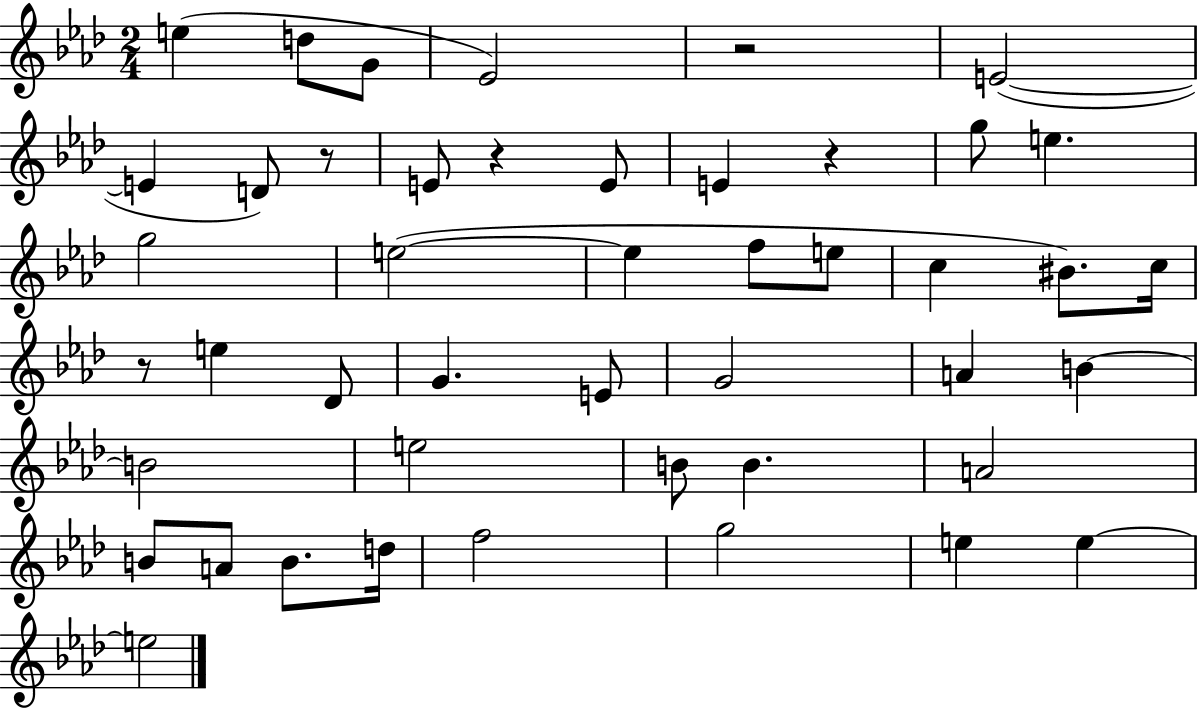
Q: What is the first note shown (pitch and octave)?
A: E5